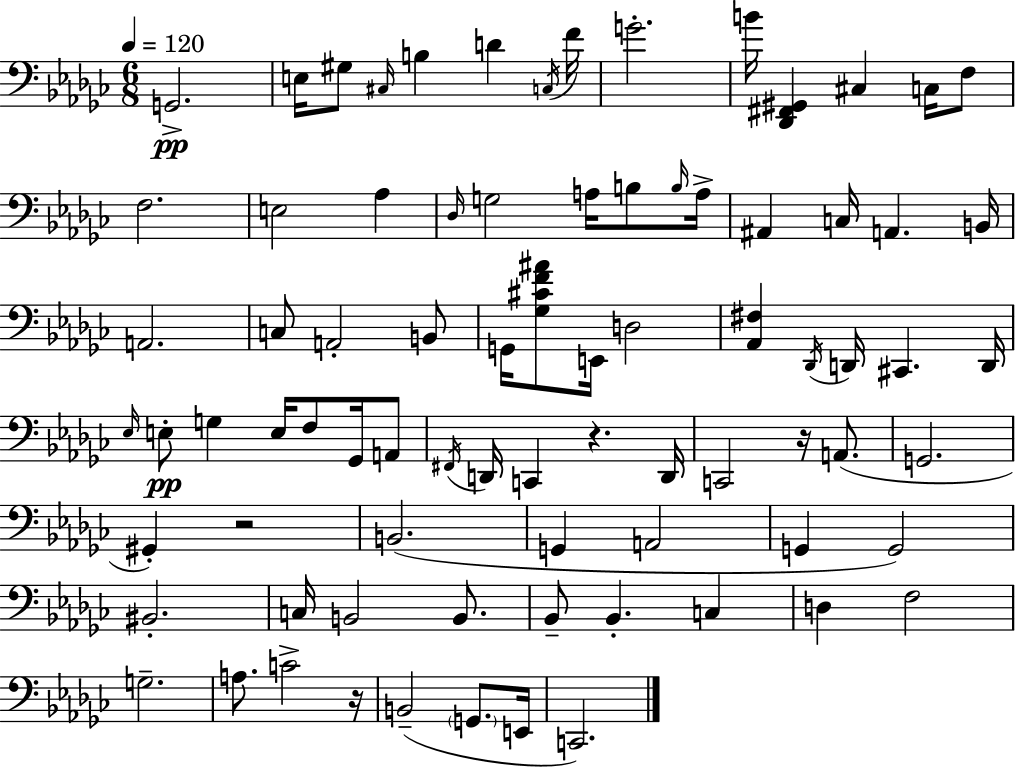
X:1
T:
M:6/8
L:1/8
Q:1/4=120
K:Ebm clef=bass
!pp!!accent!=G,,6 | =E,/2 ^G, {^C,/2} =B,2 =D2 {/=C,/2} F/2 | .=G6 | =B/2 [D,,^F,,^G,,]2 ^C,2 =C,/2 =F, |
F,6 | =E,4 A,2 | {D,/2} =G,4 =A,/2 =B, {=B,/2} !accent!=A,/2 | ^A,,2 =C,/2 =A,,3 =B,,/2 |
=A,,6 | =C, .=A,,4 =B,, | =G,,/2 [_G,^CF^A] =E,,/2 =D,4 | [A,,^F,]2 {/D,,/2} =D,,/2 ^C,,3 =D,,/2 |
{E,/2} !pp!.=E, =G,2 =E,/2 F, _G,,/2 =A,, | {/^F,,/2} =D,,/2 =C,,2 z3 =D,,/2 | =C,,4 z/2 (=A,,3/2 | =G,,6 |
.^G,,2) z4 | (=B,,6 | =G,,2 =A,,4 | =G,,2 =G,,4) |
.^B,,6 | =C,/2 =B,,4 =B,,3/2 | !tenuto!B,, .B,,3 =C,2 | =D,2 F,4 |
!tenuto!=G,6 | =A,3/2 !accent!=C4 z/2 | (!tenuto!=B,,4 =G,,3/2 =E,,/2 | =C,,6) |]